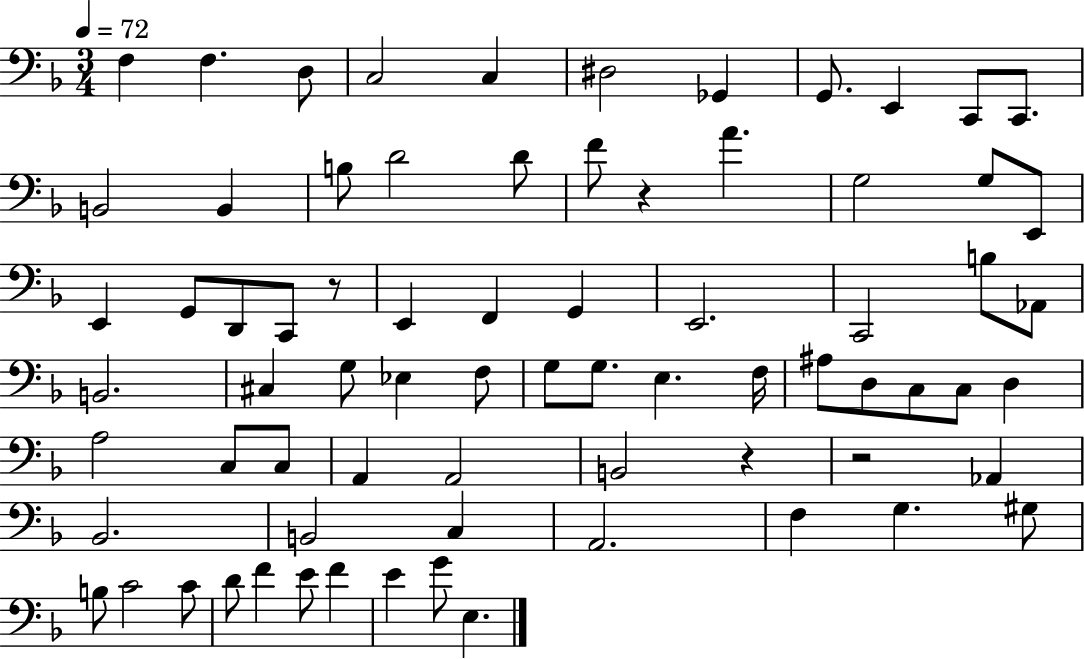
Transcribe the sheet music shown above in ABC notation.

X:1
T:
M:3/4
L:1/8
Q:1/4=72
K:F clef=bass
F,2 F,3 D, | C,4 C,2 | ^D,4 _G,,2 | G,,3/2 E,,2 C,, C,,3/2 |
=B,,4 =B,,2 | =B, D4 D | F z2 A3 | G,4 G, E,, |
E,,2 G,, D,, C,, z | E,,2 F,,2 G,,2 | E,,6 | C,,4 =B, _A,, |
=B,,6 | ^C,2 G, _E,2 F, | G, G,3/2 E,3 F,/2 | ^A, D, C, C, D,2 |
A,4 C, C, | A,,2 A,,4 | =B,,4 z2 | z4 _A,,2 |
B,,6 | =B,,4 C,2 | A,,6 | F,2 G,3 ^G, |
=B, C4 C | D F2 E F2 | E2 G E,3 |]